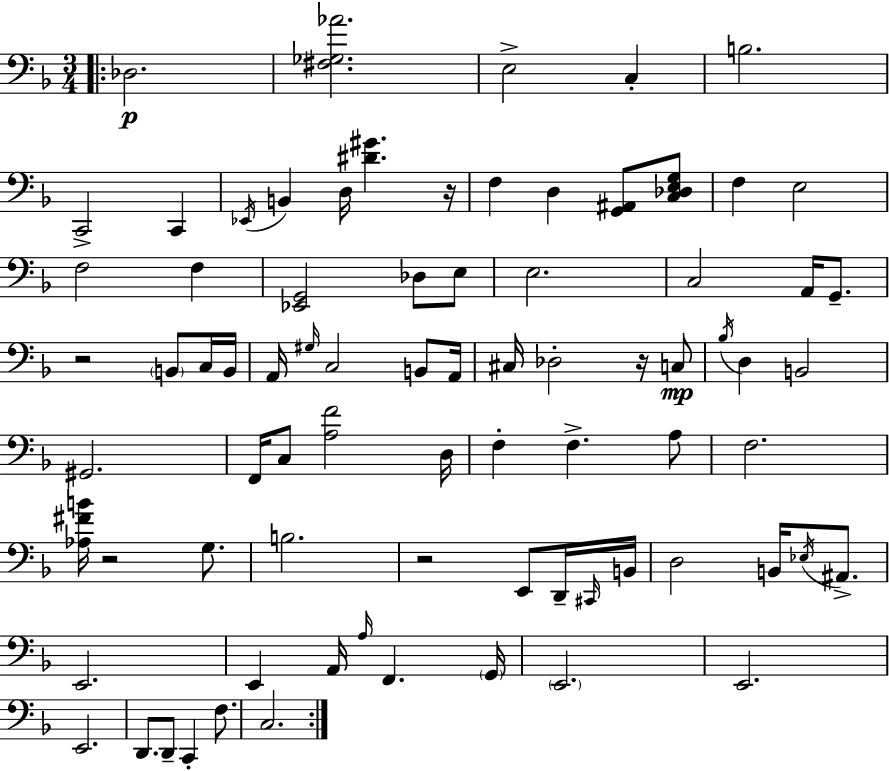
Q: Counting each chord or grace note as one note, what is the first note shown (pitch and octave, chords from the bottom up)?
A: Db3